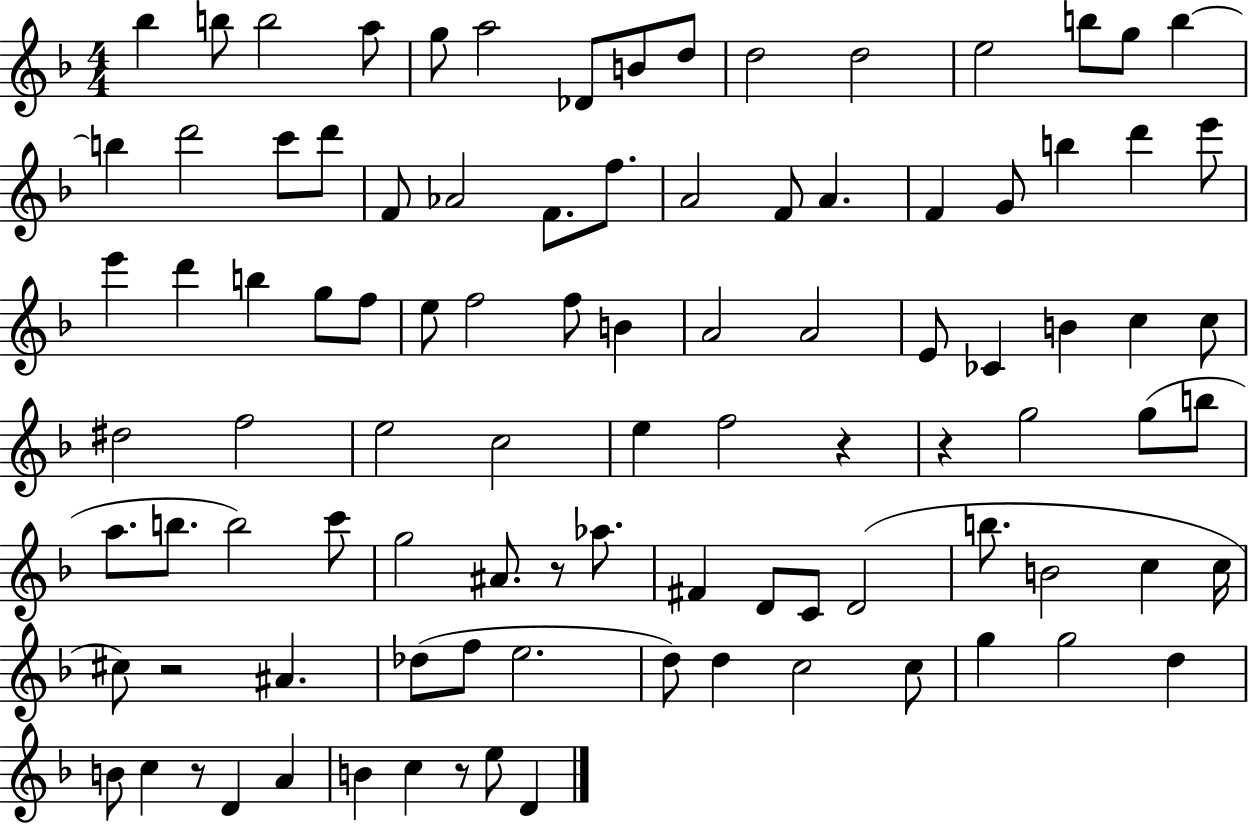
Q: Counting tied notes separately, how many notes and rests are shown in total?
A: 97